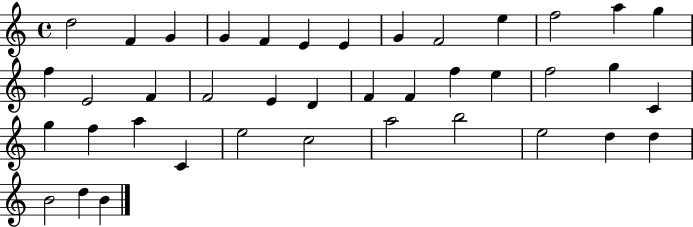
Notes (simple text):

D5/h F4/q G4/q G4/q F4/q E4/q E4/q G4/q F4/h E5/q F5/h A5/q G5/q F5/q E4/h F4/q F4/h E4/q D4/q F4/q F4/q F5/q E5/q F5/h G5/q C4/q G5/q F5/q A5/q C4/q E5/h C5/h A5/h B5/h E5/h D5/q D5/q B4/h D5/q B4/q